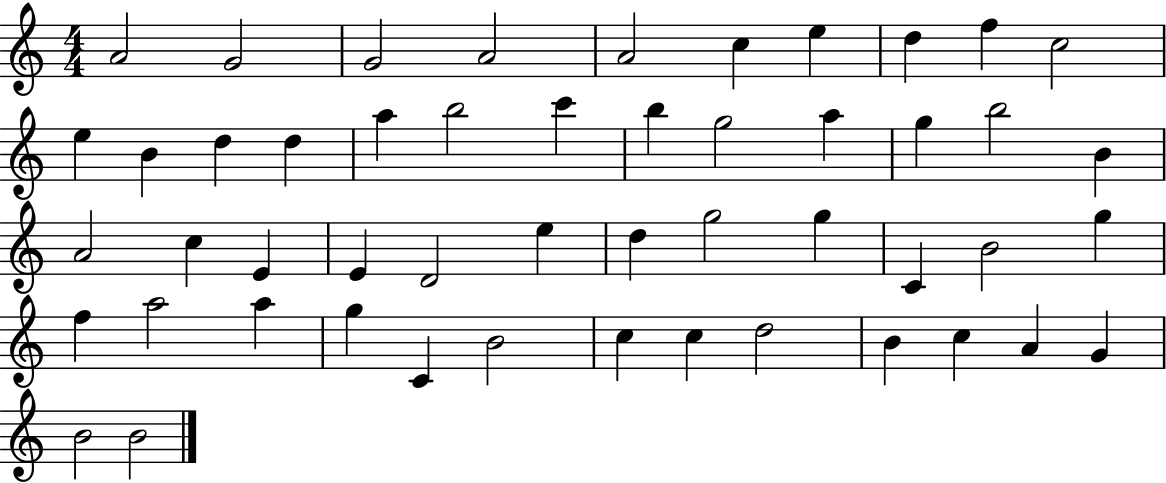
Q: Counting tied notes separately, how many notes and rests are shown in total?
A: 50